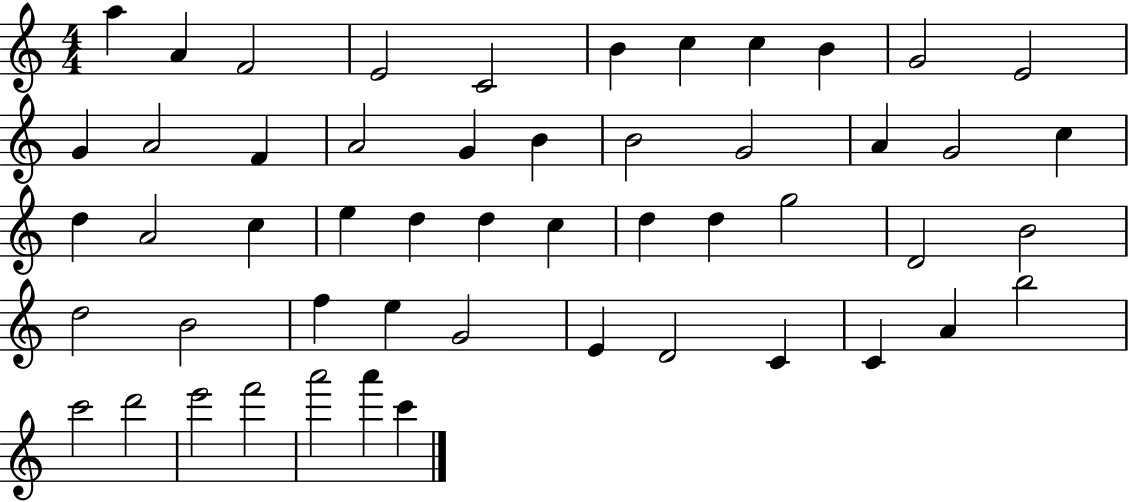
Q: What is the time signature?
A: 4/4